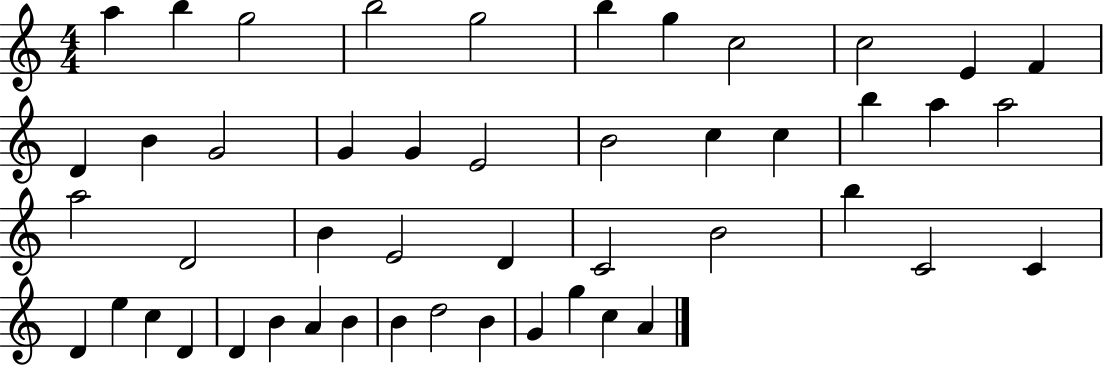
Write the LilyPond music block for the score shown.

{
  \clef treble
  \numericTimeSignature
  \time 4/4
  \key c \major
  a''4 b''4 g''2 | b''2 g''2 | b''4 g''4 c''2 | c''2 e'4 f'4 | \break d'4 b'4 g'2 | g'4 g'4 e'2 | b'2 c''4 c''4 | b''4 a''4 a''2 | \break a''2 d'2 | b'4 e'2 d'4 | c'2 b'2 | b''4 c'2 c'4 | \break d'4 e''4 c''4 d'4 | d'4 b'4 a'4 b'4 | b'4 d''2 b'4 | g'4 g''4 c''4 a'4 | \break \bar "|."
}